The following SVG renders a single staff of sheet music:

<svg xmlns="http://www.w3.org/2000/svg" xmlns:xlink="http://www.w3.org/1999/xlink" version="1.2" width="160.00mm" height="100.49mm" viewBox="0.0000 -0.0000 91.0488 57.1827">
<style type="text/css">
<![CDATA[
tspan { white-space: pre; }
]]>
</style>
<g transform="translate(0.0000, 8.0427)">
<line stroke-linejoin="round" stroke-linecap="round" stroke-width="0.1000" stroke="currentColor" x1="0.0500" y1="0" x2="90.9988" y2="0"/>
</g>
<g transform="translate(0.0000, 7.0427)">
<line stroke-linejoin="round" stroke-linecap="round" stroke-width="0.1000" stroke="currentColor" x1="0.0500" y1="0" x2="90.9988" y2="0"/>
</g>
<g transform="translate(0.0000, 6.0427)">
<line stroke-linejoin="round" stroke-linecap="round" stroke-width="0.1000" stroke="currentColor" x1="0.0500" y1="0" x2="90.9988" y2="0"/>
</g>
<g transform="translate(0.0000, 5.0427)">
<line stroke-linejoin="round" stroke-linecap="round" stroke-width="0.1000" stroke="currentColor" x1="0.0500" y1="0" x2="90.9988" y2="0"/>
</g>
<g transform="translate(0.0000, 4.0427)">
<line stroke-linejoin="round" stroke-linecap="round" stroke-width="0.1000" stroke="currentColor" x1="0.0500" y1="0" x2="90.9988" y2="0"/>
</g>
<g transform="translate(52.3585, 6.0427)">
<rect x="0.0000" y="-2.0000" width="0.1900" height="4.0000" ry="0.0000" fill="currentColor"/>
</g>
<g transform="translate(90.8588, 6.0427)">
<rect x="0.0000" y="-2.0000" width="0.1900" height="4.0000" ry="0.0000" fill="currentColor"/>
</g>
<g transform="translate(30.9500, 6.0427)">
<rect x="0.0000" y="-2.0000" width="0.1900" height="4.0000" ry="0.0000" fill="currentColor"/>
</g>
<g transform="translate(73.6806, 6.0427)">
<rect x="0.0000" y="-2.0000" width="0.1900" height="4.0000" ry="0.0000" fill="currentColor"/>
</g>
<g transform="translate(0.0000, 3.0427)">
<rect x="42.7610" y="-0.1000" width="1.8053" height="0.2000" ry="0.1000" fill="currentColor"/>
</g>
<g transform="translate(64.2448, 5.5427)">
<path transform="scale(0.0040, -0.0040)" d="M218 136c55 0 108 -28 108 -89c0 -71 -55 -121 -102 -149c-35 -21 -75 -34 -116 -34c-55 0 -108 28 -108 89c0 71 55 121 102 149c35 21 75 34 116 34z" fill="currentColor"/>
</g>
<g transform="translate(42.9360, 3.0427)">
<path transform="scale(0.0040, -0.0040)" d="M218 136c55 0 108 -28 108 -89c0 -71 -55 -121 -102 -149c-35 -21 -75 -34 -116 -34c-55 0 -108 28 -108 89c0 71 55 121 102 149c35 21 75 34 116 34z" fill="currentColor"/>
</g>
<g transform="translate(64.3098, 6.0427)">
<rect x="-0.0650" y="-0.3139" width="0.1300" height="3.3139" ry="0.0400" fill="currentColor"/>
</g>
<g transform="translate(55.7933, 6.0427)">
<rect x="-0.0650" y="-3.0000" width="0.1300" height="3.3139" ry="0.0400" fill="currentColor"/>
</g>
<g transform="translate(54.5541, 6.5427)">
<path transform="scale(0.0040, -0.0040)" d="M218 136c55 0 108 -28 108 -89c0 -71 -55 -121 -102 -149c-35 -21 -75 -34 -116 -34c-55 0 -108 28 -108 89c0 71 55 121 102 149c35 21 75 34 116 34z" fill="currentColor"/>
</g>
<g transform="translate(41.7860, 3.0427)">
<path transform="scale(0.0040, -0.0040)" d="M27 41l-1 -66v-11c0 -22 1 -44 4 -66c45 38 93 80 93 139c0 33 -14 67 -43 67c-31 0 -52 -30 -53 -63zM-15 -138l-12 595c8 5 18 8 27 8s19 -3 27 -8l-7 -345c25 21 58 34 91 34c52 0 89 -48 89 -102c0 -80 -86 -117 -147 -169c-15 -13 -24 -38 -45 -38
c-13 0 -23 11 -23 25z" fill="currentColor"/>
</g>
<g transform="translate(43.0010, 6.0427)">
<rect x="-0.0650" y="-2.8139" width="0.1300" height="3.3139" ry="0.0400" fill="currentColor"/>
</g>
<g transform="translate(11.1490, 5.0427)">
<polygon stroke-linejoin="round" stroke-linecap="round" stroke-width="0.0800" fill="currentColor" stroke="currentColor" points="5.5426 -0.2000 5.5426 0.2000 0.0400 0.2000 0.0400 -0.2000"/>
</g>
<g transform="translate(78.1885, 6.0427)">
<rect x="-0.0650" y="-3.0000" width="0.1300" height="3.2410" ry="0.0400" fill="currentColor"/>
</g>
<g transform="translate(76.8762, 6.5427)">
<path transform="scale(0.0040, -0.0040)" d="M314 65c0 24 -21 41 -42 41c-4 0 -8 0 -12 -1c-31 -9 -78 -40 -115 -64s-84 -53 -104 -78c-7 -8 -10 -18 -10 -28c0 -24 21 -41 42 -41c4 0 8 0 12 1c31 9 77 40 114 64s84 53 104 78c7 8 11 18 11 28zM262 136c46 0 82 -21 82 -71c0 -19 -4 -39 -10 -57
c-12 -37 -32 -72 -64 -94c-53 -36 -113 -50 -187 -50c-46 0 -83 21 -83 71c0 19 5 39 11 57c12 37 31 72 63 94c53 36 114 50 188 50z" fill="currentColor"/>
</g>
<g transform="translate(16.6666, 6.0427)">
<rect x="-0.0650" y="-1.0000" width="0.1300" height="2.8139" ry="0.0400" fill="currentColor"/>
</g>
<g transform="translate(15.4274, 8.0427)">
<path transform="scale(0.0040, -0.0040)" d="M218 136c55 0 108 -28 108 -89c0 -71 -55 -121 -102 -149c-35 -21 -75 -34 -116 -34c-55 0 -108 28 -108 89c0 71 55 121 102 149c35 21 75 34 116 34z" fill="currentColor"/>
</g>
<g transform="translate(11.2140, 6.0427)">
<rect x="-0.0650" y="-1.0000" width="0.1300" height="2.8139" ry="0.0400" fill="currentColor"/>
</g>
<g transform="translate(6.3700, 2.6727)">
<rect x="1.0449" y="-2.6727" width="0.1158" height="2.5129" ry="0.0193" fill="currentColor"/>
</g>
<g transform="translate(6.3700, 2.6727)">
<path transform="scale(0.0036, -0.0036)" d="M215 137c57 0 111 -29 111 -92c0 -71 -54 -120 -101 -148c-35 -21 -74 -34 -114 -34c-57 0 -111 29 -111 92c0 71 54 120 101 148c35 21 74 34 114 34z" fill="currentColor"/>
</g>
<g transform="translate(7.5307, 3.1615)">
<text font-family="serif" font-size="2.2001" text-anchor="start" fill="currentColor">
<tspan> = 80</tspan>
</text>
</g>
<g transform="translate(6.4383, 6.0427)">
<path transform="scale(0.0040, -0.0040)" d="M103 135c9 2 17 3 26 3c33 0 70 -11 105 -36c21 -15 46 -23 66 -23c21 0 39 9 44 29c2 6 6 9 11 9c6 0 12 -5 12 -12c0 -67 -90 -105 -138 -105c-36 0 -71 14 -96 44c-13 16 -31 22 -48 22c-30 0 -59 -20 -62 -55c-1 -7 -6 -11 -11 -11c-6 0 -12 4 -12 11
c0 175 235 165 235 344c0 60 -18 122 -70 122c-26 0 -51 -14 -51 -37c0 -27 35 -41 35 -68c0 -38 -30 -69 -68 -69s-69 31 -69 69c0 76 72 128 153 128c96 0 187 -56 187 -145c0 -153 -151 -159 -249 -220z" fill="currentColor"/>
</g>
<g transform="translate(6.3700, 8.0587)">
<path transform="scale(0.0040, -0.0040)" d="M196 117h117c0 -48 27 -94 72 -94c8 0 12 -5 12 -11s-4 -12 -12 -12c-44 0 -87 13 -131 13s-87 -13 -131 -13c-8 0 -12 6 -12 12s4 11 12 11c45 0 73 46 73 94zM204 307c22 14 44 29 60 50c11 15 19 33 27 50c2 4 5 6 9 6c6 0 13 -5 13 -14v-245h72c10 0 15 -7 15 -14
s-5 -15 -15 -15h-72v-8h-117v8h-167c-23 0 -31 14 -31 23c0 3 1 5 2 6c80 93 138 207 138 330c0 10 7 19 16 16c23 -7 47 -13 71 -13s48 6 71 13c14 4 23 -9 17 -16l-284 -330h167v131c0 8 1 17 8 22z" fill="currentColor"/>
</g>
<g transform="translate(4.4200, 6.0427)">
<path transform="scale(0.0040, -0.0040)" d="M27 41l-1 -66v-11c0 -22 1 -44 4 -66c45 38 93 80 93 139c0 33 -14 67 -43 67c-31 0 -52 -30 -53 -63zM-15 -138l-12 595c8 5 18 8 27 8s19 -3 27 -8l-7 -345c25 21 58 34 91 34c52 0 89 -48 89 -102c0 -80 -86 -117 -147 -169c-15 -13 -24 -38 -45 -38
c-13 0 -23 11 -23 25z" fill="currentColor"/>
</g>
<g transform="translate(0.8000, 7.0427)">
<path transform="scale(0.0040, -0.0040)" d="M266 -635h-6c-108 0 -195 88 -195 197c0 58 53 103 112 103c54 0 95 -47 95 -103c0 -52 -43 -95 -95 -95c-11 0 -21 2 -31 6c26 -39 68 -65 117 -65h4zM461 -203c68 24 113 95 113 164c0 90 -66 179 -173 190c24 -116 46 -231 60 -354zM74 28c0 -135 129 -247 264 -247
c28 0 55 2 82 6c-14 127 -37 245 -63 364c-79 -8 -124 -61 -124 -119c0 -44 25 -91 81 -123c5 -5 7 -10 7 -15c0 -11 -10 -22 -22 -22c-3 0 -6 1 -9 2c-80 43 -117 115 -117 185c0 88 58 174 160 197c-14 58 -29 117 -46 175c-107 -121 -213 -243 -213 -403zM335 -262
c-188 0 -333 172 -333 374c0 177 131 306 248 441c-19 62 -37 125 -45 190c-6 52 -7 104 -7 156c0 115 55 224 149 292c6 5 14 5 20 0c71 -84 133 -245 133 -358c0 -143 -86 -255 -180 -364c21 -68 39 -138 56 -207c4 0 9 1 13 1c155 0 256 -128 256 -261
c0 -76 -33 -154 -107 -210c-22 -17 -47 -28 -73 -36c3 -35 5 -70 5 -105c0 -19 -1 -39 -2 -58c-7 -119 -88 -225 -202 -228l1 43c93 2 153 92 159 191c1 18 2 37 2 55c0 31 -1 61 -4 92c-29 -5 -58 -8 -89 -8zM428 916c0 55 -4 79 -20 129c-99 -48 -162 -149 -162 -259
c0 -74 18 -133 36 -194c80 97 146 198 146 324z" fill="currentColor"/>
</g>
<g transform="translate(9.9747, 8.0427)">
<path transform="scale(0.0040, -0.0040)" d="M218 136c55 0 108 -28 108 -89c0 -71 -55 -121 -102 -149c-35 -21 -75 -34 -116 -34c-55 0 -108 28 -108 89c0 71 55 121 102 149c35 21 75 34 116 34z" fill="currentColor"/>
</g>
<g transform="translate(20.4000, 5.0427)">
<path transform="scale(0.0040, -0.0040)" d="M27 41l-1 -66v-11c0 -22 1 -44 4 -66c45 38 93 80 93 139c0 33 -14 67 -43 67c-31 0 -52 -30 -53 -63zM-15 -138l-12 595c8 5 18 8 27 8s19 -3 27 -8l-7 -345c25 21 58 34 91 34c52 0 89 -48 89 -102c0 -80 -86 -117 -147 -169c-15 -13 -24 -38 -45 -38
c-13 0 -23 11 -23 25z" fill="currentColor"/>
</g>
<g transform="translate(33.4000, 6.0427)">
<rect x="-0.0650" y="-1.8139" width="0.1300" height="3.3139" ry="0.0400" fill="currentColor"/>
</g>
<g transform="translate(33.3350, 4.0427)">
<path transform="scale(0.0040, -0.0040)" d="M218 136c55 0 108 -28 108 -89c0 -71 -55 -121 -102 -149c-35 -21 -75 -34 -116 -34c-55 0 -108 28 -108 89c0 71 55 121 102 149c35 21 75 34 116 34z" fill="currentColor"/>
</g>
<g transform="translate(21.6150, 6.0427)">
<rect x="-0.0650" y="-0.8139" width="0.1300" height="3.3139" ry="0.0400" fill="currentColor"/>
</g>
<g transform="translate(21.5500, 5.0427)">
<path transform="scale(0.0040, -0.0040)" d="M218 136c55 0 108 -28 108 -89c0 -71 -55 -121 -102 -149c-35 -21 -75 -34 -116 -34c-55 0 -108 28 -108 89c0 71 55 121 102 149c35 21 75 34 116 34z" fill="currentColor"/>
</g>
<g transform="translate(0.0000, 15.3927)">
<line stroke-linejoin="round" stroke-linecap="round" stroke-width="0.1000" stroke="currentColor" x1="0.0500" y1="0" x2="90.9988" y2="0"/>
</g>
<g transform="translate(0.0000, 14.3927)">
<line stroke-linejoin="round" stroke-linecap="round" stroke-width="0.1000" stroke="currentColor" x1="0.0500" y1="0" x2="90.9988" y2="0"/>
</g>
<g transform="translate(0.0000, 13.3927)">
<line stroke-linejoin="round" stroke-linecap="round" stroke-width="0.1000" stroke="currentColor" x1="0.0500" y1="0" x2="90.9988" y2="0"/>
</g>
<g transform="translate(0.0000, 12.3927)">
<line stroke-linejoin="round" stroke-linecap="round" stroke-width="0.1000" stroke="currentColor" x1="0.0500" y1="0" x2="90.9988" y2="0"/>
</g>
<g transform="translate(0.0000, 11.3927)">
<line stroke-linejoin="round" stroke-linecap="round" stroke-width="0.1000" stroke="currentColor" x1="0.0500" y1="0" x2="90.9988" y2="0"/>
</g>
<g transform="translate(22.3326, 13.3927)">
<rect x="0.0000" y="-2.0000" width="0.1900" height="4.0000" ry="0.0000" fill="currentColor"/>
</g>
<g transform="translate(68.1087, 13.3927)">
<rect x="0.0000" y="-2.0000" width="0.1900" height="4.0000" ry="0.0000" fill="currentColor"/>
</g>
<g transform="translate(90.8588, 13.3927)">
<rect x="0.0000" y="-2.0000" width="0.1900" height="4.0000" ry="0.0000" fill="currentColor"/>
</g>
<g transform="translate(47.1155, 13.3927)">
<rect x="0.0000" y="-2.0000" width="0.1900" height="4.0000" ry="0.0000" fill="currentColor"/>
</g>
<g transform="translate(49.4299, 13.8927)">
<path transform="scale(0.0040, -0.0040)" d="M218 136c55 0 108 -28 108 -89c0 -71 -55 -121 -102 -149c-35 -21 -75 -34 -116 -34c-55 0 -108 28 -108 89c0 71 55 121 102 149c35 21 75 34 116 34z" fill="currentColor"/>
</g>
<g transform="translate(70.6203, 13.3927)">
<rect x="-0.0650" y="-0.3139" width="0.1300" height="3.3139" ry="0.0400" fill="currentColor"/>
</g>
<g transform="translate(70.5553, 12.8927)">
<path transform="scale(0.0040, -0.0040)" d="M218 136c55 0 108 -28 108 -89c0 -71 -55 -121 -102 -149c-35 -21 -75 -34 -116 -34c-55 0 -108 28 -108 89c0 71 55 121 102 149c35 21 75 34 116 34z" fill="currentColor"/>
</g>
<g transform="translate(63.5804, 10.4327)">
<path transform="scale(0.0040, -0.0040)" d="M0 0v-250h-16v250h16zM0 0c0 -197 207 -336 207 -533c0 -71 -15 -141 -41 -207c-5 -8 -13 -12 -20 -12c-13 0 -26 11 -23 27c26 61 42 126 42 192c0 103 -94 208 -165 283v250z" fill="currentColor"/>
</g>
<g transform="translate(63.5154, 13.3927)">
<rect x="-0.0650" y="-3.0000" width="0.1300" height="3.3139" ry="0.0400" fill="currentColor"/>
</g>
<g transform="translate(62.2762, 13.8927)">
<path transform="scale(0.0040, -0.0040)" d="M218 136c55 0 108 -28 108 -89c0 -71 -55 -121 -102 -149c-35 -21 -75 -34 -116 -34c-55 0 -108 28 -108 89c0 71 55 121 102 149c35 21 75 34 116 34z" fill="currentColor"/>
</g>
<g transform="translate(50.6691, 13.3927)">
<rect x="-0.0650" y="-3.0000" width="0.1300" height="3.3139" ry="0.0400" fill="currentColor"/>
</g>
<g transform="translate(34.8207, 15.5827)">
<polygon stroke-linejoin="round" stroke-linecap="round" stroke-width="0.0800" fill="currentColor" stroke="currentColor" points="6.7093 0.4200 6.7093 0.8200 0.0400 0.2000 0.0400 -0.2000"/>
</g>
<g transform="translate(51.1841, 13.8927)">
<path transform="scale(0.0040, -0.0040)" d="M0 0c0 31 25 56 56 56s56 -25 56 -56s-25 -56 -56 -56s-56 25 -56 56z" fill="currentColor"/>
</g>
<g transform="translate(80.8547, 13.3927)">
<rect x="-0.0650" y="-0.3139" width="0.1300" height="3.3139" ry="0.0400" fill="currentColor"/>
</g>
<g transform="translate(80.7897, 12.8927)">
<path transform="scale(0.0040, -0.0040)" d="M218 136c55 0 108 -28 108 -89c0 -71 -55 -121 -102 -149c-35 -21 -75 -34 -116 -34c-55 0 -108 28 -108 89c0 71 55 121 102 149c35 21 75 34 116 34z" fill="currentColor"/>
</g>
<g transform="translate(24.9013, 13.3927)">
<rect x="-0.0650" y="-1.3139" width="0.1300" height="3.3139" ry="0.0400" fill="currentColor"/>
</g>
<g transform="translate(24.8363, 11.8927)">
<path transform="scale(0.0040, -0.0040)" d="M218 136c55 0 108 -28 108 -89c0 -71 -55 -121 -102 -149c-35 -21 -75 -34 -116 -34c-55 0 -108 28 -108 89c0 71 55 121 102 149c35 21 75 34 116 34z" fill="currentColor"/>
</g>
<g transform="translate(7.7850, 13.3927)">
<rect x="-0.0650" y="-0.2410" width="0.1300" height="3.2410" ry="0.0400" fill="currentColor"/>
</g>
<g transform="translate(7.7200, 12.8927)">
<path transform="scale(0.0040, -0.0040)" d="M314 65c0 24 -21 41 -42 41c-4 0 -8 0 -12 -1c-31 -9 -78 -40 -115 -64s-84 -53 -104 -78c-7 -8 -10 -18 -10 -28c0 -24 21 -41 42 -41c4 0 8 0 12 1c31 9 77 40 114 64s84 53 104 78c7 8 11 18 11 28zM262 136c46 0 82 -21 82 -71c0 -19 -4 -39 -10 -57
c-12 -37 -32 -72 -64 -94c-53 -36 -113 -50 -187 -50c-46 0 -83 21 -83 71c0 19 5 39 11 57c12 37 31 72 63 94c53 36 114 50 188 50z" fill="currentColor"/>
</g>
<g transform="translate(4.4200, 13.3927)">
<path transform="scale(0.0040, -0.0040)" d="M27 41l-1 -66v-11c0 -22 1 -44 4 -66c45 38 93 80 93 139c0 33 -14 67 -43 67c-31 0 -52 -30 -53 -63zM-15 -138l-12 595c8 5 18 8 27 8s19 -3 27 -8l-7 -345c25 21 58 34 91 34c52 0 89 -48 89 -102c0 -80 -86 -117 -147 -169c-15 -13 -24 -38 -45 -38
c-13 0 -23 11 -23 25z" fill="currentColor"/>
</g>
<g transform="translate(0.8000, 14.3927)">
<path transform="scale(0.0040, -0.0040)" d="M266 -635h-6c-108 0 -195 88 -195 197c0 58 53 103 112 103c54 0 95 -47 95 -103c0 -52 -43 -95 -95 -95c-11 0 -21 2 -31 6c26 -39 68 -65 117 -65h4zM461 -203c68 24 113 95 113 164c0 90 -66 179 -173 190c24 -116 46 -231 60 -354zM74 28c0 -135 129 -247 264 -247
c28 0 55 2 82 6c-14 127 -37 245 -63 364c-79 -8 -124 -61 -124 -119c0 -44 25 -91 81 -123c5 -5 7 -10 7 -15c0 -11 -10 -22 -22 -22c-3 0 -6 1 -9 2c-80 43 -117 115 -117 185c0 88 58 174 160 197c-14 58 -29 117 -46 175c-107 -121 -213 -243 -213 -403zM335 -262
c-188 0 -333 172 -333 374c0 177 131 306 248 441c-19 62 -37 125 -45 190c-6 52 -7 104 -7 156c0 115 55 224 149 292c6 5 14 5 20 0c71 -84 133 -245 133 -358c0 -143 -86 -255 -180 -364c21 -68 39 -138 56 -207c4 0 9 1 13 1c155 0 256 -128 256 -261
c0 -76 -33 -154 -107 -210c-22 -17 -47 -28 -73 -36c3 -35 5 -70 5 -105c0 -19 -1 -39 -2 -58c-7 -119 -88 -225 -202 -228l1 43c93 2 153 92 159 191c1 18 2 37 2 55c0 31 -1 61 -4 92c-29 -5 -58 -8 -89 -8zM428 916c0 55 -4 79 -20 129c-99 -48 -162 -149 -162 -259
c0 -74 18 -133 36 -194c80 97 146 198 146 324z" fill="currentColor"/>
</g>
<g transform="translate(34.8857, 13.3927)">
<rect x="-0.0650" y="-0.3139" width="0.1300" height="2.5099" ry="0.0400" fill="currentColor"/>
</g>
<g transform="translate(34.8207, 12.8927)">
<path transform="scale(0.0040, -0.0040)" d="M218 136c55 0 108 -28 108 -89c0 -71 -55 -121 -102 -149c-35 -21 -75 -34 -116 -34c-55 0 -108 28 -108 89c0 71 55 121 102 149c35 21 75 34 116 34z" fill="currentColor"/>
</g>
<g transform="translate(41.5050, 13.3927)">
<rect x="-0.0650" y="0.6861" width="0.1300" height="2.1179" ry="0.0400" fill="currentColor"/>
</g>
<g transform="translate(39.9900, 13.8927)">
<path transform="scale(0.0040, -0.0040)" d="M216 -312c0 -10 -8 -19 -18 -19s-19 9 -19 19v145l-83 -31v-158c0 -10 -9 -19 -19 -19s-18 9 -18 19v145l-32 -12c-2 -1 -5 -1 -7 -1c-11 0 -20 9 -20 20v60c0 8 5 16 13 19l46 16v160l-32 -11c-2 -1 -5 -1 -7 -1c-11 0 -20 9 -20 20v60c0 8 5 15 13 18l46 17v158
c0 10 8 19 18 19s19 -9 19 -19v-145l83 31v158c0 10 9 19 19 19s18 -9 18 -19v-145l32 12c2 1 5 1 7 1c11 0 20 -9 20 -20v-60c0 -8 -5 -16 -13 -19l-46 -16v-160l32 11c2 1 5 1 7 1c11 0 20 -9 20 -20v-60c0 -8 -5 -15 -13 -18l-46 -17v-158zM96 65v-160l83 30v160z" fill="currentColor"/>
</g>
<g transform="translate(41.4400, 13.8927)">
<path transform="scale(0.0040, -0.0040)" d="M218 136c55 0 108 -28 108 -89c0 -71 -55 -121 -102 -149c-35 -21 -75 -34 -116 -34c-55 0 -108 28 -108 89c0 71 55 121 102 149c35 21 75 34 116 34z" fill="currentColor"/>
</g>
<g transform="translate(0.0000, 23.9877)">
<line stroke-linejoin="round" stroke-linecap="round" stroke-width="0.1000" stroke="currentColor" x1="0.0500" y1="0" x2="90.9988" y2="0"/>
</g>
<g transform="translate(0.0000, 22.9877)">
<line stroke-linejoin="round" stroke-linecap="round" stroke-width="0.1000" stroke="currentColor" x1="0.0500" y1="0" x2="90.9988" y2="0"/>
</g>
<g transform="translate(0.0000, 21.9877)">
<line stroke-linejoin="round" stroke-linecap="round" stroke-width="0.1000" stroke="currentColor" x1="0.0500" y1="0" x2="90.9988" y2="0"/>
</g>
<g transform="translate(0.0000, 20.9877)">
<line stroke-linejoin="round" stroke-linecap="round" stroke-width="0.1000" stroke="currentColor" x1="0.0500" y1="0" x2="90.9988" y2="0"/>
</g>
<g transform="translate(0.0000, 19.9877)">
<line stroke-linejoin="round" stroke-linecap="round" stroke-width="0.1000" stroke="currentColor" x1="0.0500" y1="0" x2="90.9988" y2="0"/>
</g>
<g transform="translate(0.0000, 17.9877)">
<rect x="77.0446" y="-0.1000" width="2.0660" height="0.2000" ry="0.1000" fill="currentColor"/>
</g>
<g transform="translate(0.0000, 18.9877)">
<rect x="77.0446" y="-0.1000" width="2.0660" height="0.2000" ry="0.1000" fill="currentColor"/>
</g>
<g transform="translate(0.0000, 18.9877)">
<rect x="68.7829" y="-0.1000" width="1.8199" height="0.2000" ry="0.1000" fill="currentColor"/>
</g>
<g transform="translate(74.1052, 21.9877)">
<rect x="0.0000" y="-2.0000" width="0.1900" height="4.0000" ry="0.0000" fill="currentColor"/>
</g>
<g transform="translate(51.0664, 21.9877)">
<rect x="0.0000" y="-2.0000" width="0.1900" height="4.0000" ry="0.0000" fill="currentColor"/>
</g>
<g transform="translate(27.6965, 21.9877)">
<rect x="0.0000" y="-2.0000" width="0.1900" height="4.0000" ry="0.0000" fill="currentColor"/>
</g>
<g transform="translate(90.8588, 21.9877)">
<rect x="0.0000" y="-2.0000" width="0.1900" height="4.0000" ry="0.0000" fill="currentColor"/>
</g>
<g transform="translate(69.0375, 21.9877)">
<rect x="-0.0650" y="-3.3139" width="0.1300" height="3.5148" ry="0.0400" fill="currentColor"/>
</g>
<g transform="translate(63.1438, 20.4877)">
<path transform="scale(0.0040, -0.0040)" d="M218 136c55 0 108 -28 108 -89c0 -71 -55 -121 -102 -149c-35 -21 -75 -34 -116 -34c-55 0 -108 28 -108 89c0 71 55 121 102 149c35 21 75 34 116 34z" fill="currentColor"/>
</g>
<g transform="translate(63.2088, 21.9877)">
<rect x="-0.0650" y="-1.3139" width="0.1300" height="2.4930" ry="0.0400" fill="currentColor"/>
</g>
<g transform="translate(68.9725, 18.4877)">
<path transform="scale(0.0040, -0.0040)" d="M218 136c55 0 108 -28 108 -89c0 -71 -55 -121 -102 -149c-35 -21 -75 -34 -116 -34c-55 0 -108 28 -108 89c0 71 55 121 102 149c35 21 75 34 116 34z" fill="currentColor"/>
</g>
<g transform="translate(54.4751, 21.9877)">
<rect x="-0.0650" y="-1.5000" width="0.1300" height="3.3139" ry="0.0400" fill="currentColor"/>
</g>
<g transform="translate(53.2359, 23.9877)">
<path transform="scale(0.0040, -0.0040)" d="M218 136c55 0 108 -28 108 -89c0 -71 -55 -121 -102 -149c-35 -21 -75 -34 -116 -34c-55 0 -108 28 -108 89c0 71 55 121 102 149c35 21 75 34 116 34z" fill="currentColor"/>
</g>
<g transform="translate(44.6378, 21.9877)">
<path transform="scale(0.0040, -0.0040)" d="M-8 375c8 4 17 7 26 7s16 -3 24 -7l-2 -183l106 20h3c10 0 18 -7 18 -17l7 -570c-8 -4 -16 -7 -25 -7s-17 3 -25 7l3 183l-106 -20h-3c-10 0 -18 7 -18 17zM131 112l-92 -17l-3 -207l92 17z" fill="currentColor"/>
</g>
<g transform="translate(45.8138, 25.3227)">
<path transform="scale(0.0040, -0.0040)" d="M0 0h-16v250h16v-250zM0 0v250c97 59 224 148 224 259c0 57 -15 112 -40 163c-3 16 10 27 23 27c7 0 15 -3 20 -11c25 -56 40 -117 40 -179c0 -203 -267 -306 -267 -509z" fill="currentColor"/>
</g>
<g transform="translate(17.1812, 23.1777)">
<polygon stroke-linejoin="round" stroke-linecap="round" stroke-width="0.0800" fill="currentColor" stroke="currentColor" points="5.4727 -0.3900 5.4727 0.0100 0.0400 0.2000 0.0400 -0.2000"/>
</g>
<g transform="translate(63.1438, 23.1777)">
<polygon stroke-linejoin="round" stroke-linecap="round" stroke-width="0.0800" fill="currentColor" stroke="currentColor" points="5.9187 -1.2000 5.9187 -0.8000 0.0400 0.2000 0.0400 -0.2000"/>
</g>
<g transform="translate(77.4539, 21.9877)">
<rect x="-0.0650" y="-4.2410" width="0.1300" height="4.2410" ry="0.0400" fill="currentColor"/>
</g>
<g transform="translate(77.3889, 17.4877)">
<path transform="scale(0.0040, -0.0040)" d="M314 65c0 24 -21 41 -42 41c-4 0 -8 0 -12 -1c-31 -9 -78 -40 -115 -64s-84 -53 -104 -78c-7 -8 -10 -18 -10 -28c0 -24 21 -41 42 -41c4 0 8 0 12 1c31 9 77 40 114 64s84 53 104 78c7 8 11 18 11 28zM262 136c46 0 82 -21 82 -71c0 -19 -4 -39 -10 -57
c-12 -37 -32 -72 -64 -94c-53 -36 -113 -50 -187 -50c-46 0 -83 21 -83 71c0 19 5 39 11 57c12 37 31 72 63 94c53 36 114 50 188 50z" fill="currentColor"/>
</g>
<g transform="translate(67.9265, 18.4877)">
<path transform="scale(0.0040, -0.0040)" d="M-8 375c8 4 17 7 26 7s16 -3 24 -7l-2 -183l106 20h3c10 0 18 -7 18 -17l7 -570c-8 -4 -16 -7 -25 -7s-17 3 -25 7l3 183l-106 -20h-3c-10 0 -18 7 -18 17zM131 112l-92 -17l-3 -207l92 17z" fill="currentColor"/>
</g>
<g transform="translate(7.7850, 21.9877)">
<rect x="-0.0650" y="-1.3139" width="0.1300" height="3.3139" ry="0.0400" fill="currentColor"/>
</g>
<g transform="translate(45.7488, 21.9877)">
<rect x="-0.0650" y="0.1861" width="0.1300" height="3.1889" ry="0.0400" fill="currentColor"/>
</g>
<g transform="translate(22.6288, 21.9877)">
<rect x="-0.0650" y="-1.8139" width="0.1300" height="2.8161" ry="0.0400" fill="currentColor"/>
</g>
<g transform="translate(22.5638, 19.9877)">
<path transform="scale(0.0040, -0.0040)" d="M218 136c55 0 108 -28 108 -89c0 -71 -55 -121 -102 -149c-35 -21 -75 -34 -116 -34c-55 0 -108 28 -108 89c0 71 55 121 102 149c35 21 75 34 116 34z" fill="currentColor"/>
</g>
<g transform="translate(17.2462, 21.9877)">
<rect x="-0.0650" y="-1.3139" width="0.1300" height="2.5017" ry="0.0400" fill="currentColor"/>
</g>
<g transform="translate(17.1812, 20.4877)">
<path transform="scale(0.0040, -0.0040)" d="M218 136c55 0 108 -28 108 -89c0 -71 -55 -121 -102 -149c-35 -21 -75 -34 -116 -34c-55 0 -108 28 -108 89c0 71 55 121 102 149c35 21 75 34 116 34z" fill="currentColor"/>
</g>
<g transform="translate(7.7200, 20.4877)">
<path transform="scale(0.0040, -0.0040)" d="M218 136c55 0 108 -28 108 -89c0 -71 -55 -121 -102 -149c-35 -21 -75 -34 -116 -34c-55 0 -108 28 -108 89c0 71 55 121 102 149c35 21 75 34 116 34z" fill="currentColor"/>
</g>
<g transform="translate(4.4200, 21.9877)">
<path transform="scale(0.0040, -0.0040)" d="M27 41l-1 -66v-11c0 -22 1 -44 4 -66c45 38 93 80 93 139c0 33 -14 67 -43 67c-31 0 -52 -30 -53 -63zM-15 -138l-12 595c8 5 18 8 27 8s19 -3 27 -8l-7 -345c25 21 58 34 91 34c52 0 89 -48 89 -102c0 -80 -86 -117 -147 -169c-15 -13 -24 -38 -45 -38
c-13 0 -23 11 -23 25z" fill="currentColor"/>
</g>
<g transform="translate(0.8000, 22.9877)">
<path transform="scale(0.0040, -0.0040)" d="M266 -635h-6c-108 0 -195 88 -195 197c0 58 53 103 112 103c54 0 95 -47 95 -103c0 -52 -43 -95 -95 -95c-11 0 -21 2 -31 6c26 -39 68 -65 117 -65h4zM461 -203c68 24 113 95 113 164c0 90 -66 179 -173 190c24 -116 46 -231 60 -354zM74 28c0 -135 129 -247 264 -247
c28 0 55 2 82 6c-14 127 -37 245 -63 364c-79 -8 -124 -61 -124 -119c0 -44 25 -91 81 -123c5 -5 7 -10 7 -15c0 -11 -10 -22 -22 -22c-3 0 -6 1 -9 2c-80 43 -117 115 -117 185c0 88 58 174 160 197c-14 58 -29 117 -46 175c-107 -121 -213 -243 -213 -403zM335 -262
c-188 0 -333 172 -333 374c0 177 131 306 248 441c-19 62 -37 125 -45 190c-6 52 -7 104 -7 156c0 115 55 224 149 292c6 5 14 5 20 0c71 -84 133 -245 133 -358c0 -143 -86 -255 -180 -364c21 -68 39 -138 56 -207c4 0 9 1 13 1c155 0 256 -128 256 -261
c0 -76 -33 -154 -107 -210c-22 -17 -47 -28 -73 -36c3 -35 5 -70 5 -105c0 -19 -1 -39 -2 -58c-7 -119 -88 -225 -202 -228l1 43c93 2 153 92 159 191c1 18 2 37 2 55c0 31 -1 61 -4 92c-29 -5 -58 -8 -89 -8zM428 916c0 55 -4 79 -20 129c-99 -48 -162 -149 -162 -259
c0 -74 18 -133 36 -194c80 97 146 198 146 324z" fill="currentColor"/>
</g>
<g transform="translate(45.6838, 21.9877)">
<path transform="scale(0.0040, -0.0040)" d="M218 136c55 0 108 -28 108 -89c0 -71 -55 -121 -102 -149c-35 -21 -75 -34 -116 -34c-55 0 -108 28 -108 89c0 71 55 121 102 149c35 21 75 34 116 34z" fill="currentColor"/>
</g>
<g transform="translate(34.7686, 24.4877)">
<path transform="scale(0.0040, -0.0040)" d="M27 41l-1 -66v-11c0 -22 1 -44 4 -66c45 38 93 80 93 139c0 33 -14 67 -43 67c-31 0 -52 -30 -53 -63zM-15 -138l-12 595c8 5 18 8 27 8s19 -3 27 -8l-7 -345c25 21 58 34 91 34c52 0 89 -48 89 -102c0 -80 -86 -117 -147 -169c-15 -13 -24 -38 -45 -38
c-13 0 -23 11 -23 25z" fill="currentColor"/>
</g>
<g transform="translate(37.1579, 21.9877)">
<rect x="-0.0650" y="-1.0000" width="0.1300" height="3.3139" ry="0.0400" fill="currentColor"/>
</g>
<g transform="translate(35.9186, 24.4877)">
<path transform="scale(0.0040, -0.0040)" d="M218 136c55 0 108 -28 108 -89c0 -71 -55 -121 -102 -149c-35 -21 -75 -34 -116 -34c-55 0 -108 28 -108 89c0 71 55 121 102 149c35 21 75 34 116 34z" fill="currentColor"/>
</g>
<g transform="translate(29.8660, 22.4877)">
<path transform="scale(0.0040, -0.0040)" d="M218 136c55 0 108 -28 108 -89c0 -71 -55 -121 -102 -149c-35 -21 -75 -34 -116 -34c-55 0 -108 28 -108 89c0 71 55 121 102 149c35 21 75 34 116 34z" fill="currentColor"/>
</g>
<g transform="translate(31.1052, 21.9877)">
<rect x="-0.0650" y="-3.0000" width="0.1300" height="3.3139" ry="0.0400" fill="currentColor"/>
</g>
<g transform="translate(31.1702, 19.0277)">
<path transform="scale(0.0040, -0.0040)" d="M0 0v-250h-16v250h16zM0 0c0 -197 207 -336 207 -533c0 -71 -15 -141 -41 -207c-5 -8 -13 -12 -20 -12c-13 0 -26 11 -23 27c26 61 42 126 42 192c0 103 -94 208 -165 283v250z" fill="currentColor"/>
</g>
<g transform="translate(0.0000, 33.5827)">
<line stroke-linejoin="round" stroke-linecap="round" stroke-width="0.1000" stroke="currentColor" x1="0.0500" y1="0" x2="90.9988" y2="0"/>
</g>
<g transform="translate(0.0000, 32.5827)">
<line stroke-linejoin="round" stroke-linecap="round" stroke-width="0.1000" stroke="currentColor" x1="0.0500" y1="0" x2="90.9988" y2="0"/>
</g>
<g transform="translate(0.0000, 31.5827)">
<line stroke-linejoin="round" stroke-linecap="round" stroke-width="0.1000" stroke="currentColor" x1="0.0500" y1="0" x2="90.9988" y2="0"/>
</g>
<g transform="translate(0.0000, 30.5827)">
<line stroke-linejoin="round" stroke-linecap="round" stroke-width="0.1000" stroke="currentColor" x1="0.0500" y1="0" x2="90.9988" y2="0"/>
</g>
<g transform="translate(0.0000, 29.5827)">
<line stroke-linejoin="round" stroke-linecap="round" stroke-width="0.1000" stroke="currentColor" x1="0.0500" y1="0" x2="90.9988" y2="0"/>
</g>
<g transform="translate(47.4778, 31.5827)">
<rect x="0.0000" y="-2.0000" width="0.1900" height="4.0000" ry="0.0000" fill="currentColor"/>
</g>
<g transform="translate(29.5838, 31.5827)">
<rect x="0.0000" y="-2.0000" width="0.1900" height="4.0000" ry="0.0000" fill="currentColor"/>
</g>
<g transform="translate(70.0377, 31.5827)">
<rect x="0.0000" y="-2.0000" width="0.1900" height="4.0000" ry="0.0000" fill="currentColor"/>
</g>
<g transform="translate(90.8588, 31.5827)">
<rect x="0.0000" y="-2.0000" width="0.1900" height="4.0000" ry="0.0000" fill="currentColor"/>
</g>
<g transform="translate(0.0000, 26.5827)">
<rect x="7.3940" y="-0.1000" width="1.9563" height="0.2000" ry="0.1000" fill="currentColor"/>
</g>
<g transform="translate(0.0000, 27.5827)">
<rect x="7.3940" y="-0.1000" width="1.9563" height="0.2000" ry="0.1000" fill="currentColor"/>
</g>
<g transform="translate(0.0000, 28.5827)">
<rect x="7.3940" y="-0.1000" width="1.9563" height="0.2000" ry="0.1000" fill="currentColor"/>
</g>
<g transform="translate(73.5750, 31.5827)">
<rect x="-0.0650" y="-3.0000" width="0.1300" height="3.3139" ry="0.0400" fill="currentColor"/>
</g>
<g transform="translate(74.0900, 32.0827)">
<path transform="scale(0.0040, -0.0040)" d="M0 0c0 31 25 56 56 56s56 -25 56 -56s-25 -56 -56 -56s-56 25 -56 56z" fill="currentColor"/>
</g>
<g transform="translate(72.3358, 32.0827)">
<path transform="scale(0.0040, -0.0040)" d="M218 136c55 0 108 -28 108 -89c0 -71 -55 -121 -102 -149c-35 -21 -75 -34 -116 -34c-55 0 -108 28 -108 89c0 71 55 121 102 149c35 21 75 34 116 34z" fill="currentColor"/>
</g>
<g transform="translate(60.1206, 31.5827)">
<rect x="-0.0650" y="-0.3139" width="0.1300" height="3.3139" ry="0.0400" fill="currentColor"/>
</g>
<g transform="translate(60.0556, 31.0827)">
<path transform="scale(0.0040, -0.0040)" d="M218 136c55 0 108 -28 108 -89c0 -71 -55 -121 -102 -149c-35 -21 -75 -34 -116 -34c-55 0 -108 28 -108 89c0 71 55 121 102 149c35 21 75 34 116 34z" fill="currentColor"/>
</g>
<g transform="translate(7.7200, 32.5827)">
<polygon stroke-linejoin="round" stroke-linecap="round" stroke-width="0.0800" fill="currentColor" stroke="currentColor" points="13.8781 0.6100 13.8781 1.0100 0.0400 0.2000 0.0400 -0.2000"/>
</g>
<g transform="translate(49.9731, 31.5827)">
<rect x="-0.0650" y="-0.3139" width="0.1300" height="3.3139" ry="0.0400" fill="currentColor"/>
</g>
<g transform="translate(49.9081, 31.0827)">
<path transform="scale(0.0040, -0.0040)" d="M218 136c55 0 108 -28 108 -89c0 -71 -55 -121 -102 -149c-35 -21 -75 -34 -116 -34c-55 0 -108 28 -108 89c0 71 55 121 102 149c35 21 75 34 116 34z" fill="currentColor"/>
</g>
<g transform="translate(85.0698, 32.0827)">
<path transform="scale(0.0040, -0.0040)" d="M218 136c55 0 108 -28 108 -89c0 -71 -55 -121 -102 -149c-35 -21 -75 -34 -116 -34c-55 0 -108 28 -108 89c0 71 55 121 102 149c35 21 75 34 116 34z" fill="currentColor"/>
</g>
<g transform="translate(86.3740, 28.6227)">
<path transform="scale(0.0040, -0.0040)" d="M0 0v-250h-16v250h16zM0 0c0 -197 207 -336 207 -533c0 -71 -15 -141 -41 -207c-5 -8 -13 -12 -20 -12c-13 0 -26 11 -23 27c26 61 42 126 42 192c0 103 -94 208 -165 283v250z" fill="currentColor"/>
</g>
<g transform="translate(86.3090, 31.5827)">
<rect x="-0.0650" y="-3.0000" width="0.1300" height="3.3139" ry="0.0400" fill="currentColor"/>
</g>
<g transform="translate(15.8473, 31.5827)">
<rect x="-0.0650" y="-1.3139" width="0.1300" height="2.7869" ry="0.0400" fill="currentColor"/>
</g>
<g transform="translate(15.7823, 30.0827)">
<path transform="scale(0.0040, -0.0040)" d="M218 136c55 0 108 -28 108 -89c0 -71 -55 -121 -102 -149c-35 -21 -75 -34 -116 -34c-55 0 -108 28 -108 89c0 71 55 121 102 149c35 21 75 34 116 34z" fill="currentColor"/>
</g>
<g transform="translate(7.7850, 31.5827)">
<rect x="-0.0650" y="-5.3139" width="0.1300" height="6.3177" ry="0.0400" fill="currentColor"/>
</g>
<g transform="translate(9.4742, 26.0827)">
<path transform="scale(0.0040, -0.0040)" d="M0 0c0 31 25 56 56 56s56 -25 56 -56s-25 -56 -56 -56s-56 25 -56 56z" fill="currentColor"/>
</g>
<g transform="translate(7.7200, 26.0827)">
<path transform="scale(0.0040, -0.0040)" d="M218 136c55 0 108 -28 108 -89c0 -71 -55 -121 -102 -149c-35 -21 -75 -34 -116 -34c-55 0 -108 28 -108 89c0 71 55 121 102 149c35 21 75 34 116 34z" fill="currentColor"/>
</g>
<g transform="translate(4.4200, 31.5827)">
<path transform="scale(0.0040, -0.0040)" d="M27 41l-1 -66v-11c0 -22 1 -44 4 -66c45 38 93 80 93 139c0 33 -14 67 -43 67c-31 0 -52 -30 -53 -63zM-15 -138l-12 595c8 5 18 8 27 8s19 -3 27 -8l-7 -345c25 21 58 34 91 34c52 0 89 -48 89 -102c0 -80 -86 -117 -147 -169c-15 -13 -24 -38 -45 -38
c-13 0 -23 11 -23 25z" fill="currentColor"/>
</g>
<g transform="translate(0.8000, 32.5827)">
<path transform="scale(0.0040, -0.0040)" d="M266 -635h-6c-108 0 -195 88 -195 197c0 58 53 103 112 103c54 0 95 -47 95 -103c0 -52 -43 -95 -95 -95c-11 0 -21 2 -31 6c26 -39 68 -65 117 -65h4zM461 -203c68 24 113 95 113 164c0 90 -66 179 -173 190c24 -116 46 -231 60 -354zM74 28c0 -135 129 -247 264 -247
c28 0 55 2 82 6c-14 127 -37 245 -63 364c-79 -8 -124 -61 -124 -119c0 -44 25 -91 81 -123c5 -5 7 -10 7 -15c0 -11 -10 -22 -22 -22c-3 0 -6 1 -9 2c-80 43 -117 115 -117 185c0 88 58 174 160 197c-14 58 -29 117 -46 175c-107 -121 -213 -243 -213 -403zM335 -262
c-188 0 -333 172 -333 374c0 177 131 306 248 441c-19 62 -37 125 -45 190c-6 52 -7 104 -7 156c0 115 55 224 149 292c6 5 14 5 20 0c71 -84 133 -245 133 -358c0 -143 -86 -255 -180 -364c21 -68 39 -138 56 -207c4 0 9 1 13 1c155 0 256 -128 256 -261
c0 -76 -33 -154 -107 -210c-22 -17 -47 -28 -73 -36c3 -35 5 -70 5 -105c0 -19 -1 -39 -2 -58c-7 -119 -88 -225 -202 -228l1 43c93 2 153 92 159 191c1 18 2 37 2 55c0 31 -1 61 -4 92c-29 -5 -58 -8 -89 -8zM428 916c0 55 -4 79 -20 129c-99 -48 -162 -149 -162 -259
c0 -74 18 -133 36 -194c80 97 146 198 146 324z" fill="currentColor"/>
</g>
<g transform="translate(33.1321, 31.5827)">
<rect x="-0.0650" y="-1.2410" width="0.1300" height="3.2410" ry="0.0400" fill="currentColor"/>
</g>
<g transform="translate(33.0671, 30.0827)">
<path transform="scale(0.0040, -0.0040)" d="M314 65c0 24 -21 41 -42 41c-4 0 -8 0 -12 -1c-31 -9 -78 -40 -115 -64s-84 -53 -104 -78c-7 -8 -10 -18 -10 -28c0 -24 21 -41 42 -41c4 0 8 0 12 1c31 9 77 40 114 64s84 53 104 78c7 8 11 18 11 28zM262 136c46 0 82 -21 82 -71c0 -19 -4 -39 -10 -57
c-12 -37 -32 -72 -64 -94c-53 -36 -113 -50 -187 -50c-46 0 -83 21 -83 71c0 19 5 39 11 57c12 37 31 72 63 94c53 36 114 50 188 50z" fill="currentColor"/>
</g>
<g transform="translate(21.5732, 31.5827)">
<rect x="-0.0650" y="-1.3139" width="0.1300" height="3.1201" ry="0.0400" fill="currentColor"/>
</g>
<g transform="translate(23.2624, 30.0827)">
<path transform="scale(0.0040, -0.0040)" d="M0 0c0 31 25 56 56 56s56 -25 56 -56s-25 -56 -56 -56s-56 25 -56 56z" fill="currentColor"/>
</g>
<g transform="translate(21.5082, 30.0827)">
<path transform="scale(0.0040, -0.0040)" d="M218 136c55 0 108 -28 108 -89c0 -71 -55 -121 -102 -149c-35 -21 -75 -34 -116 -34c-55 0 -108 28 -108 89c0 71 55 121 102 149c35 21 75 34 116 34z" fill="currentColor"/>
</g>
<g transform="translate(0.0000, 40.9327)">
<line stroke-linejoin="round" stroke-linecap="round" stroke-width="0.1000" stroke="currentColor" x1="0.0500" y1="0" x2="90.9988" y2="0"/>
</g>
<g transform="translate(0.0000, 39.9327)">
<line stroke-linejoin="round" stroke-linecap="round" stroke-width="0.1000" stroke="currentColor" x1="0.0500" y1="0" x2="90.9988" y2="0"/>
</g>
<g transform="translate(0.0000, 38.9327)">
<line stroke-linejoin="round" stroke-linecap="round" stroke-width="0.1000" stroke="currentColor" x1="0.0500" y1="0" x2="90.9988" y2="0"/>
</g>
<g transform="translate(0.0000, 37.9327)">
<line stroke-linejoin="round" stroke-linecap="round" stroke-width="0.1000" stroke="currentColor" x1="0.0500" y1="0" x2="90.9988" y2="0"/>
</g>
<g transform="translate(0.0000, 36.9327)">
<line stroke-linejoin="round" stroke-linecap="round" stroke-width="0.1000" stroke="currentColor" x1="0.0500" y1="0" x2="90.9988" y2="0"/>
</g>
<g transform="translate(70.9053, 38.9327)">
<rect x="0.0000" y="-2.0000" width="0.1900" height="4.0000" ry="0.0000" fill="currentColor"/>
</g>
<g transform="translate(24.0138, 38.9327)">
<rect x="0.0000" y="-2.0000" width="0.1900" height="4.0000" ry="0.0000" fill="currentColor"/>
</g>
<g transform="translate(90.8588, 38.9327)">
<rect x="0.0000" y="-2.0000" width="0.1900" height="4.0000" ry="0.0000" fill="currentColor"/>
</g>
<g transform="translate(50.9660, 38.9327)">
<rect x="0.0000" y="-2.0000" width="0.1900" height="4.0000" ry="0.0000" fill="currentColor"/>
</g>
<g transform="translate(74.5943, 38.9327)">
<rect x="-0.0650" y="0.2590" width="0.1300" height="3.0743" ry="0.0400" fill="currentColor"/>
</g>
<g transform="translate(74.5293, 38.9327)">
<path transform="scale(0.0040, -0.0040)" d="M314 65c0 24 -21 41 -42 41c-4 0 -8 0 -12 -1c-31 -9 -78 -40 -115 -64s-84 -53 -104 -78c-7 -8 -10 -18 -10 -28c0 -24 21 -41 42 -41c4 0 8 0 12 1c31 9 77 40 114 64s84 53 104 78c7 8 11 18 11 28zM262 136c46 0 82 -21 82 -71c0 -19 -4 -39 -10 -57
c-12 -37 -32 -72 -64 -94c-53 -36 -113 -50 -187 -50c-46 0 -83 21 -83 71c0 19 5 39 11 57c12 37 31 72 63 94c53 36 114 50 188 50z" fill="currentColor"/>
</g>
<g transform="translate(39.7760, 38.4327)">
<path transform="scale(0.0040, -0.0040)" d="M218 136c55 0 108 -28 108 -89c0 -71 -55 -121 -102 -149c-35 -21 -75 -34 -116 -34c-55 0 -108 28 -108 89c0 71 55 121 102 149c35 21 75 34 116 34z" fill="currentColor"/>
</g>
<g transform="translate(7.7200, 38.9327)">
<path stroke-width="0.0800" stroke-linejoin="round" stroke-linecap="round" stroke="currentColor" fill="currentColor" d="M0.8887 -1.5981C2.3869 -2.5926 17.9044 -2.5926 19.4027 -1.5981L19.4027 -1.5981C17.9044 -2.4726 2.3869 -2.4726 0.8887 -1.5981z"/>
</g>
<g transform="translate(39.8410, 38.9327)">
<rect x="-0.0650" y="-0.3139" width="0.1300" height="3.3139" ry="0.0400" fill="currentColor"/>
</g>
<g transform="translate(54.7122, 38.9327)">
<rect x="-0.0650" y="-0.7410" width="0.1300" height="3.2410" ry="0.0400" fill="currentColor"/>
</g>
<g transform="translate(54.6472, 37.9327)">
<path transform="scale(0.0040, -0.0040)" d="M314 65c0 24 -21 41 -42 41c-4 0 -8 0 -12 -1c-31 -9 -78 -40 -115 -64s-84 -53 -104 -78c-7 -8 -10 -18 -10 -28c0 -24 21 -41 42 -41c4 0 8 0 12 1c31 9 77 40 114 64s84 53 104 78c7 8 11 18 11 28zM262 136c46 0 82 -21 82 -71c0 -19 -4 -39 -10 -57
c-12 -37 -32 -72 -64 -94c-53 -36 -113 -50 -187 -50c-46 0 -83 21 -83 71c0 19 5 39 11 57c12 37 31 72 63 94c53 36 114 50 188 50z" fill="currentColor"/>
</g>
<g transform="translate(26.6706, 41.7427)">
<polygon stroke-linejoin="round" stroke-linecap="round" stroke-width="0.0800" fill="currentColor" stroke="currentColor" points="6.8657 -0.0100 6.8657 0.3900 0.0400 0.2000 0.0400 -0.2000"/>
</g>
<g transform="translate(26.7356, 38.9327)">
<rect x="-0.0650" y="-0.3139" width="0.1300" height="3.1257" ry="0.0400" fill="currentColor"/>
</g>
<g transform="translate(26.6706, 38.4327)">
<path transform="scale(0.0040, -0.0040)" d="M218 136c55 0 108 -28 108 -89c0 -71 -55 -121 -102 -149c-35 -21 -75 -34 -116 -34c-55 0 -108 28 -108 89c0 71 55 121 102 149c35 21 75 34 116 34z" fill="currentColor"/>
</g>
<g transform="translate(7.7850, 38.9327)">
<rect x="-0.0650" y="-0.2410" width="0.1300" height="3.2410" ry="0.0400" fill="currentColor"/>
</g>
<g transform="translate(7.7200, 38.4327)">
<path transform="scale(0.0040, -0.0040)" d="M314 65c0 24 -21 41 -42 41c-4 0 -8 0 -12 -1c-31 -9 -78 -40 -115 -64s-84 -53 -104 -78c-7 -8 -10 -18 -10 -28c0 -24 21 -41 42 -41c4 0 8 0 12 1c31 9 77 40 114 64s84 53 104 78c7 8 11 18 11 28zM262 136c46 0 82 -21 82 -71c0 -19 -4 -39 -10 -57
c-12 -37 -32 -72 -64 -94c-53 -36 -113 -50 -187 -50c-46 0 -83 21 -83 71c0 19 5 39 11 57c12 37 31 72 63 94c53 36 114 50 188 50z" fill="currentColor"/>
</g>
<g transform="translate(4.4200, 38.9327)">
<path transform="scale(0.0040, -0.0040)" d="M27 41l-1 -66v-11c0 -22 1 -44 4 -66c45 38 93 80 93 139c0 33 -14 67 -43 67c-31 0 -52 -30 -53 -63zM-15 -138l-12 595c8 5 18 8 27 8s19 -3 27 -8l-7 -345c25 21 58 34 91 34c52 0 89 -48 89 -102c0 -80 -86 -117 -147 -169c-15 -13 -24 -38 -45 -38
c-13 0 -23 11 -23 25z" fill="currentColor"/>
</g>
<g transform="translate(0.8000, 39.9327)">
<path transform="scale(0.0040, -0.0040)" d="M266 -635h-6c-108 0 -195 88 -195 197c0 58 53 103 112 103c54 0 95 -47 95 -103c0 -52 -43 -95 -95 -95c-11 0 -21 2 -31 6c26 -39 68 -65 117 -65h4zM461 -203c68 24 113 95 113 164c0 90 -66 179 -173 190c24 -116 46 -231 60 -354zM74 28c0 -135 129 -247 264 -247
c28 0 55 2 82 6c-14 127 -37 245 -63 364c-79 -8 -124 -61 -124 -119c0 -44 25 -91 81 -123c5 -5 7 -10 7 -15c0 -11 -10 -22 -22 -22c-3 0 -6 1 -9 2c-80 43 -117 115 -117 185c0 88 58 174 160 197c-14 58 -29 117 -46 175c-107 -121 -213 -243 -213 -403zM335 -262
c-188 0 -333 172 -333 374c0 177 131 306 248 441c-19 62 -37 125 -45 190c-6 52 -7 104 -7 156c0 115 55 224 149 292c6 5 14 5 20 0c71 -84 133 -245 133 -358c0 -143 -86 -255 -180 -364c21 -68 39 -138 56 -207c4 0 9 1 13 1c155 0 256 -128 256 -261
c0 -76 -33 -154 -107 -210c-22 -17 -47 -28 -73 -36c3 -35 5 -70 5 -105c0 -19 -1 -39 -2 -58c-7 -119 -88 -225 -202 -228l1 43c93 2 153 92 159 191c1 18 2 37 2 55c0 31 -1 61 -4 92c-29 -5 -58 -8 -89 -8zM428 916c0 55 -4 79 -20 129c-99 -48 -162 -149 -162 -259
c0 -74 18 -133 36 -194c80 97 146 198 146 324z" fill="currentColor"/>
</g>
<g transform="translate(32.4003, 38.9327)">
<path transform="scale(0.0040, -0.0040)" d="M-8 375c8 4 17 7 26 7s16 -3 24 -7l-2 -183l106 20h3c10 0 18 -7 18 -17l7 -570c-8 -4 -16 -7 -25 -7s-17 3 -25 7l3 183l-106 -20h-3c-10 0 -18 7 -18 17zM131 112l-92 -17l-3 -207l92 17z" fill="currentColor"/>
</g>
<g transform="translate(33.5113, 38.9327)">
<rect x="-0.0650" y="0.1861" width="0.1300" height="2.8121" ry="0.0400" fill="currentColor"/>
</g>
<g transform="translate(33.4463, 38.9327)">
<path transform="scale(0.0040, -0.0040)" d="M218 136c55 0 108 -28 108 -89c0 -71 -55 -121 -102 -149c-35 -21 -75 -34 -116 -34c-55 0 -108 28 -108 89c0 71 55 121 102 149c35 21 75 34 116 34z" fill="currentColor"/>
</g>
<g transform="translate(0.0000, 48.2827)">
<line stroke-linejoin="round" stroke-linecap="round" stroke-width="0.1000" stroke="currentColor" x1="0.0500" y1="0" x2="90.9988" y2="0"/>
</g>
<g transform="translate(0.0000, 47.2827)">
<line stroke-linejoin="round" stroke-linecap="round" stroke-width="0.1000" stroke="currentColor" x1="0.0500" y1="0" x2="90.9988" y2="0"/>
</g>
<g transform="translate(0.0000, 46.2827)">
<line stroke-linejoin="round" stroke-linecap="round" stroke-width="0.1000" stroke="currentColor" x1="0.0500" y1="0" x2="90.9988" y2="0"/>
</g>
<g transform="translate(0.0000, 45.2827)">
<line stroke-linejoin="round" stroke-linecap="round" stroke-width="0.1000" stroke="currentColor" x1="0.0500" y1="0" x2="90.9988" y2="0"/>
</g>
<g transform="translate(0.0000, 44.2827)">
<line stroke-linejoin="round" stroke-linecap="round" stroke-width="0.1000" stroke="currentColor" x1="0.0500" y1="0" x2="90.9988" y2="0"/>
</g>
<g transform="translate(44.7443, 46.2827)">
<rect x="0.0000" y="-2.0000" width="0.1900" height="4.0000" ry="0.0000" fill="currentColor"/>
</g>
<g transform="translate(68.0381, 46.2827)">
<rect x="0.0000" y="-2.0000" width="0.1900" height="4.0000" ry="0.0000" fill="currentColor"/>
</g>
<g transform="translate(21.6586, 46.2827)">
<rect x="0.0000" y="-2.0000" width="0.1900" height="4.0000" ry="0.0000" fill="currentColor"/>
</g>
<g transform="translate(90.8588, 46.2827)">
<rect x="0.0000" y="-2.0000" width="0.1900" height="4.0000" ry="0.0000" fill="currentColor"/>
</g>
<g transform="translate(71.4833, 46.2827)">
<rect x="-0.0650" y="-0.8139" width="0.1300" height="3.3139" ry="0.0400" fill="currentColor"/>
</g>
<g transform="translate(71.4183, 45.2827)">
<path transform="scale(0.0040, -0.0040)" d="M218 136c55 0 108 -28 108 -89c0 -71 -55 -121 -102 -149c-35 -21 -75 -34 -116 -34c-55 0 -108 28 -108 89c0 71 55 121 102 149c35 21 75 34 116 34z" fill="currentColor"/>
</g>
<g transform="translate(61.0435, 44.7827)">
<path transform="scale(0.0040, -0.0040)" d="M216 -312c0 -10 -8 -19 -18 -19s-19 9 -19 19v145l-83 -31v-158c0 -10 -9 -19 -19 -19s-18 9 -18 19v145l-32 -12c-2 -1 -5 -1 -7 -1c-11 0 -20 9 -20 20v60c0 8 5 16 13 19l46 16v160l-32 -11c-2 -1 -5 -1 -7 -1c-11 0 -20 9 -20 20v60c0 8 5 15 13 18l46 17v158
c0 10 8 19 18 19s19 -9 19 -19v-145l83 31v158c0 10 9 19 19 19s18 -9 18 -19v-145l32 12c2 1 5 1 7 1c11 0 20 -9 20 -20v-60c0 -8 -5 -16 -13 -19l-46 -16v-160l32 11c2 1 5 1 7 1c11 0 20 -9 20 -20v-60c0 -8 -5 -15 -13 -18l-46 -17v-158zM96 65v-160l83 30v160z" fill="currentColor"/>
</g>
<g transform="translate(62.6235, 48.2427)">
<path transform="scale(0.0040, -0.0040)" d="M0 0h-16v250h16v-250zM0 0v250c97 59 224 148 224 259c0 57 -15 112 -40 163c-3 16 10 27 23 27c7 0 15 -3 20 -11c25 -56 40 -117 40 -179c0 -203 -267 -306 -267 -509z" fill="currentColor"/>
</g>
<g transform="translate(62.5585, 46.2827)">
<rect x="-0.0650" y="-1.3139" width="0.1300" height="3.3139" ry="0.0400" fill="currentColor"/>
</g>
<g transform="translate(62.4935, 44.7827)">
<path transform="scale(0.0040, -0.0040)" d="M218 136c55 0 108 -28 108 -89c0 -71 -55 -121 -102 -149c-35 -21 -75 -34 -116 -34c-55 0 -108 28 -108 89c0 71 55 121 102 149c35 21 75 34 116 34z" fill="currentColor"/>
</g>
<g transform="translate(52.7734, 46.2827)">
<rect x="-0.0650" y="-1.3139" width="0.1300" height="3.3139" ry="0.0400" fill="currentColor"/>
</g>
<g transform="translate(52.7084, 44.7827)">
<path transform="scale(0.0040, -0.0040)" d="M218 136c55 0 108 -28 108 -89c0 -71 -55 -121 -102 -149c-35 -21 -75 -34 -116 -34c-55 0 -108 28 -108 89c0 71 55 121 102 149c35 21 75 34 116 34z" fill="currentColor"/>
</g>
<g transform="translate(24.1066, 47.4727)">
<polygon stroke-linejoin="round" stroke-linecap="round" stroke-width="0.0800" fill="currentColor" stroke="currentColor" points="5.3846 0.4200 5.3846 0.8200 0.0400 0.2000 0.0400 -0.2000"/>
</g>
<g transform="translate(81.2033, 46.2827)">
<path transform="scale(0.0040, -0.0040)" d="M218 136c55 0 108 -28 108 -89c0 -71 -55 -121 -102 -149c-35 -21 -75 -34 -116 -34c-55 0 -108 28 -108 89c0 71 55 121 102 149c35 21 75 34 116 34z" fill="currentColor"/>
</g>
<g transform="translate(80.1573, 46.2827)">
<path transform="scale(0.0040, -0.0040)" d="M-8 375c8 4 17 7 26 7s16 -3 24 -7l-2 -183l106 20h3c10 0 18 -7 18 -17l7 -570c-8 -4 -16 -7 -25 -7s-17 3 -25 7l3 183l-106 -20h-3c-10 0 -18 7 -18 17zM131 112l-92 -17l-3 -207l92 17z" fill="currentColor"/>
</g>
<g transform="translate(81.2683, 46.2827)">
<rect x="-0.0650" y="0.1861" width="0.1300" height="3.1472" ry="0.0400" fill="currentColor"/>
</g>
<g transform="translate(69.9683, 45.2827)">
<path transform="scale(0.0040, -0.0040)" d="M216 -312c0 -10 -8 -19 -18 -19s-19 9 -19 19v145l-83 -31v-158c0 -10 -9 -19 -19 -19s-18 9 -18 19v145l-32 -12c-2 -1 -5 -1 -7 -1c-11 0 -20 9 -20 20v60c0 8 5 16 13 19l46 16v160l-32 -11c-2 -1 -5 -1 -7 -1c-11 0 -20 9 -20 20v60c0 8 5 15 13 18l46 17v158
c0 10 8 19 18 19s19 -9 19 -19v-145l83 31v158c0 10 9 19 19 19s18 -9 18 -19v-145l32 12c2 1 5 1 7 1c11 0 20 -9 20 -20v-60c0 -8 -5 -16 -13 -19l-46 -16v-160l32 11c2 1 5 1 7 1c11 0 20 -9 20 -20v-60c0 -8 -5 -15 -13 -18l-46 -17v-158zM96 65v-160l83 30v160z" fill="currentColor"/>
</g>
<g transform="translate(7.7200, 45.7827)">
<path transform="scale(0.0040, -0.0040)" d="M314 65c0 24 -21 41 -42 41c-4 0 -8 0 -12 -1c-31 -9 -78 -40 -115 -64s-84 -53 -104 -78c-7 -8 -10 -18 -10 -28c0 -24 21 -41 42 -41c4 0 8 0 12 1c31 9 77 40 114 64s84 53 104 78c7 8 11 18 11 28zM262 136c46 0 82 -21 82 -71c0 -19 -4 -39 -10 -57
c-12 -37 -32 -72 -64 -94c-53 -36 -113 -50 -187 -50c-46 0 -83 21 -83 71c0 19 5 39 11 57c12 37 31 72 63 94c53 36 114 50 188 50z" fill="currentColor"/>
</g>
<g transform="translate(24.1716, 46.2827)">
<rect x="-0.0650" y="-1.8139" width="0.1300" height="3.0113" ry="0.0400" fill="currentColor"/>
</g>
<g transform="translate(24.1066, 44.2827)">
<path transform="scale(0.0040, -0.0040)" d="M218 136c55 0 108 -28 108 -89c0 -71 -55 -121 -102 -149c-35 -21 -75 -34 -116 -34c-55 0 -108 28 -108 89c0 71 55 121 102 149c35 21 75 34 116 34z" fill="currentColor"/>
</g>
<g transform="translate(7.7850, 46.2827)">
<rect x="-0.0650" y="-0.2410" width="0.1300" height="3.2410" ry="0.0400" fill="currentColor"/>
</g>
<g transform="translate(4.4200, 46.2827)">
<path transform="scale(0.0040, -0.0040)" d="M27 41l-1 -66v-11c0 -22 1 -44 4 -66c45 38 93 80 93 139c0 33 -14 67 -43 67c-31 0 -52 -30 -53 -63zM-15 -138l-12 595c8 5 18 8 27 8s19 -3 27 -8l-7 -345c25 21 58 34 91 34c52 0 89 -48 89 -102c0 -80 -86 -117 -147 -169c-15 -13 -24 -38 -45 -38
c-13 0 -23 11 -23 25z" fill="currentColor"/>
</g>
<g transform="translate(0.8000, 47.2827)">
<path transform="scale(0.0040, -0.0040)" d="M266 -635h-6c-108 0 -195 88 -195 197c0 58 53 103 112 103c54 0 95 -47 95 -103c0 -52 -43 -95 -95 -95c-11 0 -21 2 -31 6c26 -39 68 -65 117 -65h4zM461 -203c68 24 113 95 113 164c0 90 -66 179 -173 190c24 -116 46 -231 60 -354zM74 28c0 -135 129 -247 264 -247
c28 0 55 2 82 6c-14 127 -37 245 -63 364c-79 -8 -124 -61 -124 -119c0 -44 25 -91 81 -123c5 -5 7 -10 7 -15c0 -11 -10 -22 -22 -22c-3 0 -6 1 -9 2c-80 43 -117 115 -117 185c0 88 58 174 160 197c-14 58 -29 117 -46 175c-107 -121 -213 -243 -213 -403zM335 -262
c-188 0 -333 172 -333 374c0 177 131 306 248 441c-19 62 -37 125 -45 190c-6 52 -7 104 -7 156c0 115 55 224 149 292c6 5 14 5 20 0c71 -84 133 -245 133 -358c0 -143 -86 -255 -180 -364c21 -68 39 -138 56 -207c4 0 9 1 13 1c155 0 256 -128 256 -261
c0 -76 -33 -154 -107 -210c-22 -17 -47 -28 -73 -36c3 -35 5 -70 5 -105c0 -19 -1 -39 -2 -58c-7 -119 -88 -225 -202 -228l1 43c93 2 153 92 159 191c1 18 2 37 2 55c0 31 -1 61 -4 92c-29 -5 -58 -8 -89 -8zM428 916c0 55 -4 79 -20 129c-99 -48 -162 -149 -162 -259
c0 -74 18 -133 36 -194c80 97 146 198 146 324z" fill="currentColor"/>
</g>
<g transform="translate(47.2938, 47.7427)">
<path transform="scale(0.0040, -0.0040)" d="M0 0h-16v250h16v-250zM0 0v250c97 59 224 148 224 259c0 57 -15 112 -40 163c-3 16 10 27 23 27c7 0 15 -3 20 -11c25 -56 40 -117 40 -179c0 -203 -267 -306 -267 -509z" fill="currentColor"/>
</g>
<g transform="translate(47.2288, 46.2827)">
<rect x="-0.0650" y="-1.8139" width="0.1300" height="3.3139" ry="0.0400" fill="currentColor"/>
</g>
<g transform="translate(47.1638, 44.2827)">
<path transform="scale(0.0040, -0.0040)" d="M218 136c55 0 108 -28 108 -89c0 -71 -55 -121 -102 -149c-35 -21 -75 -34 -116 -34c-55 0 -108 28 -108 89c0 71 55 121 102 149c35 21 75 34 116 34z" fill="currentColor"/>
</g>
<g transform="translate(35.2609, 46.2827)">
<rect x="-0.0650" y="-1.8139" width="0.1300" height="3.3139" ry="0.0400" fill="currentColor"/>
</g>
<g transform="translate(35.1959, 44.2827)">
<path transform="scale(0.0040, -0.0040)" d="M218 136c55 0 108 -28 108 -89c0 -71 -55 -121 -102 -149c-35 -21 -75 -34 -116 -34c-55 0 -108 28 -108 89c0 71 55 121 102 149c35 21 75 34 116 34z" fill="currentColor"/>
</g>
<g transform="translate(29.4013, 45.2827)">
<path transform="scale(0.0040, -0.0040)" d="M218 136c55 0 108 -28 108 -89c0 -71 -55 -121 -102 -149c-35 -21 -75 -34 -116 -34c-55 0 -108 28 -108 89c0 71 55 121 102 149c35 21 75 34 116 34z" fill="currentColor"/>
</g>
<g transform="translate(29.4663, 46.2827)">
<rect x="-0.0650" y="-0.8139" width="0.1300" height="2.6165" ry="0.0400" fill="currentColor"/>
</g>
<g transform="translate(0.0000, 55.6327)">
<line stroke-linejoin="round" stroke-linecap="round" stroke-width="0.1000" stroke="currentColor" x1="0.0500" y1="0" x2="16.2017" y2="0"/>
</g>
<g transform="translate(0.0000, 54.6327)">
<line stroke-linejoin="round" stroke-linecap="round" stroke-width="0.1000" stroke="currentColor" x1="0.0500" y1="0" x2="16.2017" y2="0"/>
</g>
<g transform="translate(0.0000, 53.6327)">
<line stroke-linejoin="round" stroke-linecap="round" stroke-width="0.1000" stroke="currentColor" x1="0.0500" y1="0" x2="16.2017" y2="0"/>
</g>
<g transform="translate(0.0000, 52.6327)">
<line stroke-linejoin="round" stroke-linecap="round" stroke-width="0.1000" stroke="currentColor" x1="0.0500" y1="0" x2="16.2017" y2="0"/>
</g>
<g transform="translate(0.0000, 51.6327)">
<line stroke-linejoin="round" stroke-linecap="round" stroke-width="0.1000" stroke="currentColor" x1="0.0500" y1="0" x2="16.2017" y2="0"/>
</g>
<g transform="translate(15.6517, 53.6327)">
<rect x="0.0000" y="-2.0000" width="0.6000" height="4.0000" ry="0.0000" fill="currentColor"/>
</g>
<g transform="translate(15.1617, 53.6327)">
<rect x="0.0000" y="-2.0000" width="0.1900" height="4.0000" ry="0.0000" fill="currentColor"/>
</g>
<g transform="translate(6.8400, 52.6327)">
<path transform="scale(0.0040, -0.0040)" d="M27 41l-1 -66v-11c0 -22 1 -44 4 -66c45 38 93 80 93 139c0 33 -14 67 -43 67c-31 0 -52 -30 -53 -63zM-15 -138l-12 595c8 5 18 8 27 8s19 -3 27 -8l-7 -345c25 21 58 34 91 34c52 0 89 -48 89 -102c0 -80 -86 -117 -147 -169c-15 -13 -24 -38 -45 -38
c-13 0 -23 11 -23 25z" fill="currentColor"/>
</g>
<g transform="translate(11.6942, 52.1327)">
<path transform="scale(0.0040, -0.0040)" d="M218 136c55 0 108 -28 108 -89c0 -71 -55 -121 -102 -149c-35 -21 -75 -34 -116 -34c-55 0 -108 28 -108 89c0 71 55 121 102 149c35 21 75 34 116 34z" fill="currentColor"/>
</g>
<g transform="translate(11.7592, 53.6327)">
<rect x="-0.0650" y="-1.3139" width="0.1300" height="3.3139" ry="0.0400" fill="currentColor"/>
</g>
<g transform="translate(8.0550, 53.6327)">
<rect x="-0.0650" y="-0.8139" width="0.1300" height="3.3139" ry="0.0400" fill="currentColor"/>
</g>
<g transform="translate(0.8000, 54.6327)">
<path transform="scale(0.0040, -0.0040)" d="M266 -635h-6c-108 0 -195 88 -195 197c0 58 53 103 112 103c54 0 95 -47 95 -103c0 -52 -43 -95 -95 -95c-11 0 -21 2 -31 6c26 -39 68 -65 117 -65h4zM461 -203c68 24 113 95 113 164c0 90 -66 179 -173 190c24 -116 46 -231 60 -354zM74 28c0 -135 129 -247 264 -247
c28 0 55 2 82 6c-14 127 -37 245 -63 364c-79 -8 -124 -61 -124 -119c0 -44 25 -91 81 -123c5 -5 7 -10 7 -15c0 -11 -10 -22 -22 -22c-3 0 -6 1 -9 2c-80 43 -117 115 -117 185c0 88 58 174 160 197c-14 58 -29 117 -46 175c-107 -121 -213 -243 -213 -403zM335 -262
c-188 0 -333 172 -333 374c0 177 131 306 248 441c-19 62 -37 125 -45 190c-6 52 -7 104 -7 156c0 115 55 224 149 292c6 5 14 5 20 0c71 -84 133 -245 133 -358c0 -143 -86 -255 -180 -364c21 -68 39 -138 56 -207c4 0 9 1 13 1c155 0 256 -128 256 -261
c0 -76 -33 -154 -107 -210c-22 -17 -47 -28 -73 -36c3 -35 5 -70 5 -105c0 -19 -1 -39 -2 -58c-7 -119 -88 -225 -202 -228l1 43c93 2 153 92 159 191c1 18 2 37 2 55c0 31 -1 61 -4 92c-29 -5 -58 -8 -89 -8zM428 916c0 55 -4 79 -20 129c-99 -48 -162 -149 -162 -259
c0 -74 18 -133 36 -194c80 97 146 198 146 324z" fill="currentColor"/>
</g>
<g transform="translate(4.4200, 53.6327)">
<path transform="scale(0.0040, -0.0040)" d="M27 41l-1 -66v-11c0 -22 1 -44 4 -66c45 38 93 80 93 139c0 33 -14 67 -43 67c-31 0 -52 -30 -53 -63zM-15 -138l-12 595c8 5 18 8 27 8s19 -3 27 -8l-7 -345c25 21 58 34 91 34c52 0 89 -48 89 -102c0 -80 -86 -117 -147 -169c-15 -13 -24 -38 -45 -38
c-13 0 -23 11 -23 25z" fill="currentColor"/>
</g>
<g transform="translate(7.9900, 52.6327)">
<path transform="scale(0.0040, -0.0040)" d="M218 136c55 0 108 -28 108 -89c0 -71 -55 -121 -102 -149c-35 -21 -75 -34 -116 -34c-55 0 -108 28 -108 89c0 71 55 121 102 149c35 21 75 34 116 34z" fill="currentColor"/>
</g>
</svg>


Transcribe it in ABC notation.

X:1
T:
M:2/4
L:1/8
Q:1/4=80
K:F
E E _d2 | f2 _a2 | A2 c2 | A4 |
c4 | e2 c ^A | A3 A | c2 c2 |
e2 e f | A _D2 =B | E2 e =b | d'4 |
f'3/2 e e3/2 | e4 | c2 c2 | A3 A |
c4- | c =B c2 | d4 | B4 |
c4 | f d f2 | f e2 ^e | ^d2 =B2 |
_d2 e2 |]